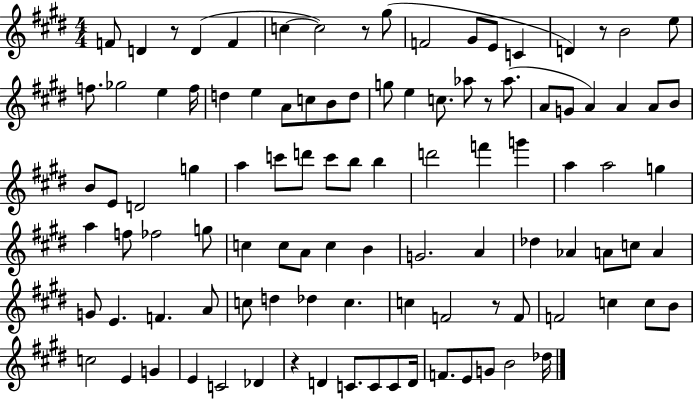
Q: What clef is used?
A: treble